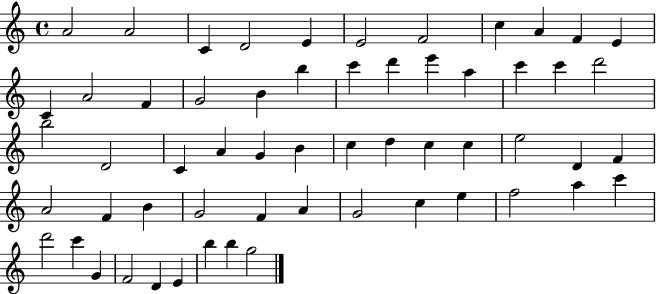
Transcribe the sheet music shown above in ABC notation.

X:1
T:
M:C
L:1/8
K:C
A4 A4 | C2 D4 E2 | E4 F4 | c2 A2 F2 E2 |
C2 A4 F2 | G4 B2 b2 | c'2 d'2 e'2 a2 | c'2 c'2 d'4 |
b4 D4 | C2 A2 G2 B2 | c2 d2 c2 c2 | e4 D2 F2 |
A4 F2 B2 | G4 F2 A2 | G4 c2 e2 | f4 a2 c'2 |
d'4 c'2 G2 | F4 D2 E2 | b2 b2 g4 |]